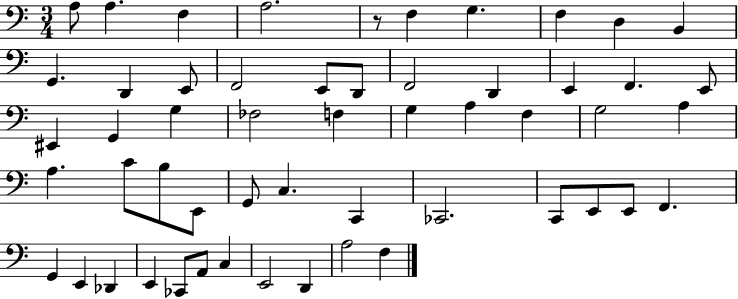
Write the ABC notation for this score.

X:1
T:
M:3/4
L:1/8
K:C clef=bass
A, A,3 F,2 | A,6 | z F,2 G,3 | F,2 D,2 B,,2 |
G,,3 D,,2 E,, | F,,4 E,, D,, | F,,4 D,,2 | E,,2 F,,3 E,, |
^E,,2 G,,2 G,2 | _F,4 =F,2 | G,2 A,2 F,2 | G,4 A,2 |
A,3 C B, E,, | G,, C,3 C,,2 | _C,,6 | C,, E,, E,, F,,3 |
G,,2 E,,2 _D,,2 | E,,2 _C,, A,, =C,2 | E,,4 D,,2 | A,4 F,2 |]